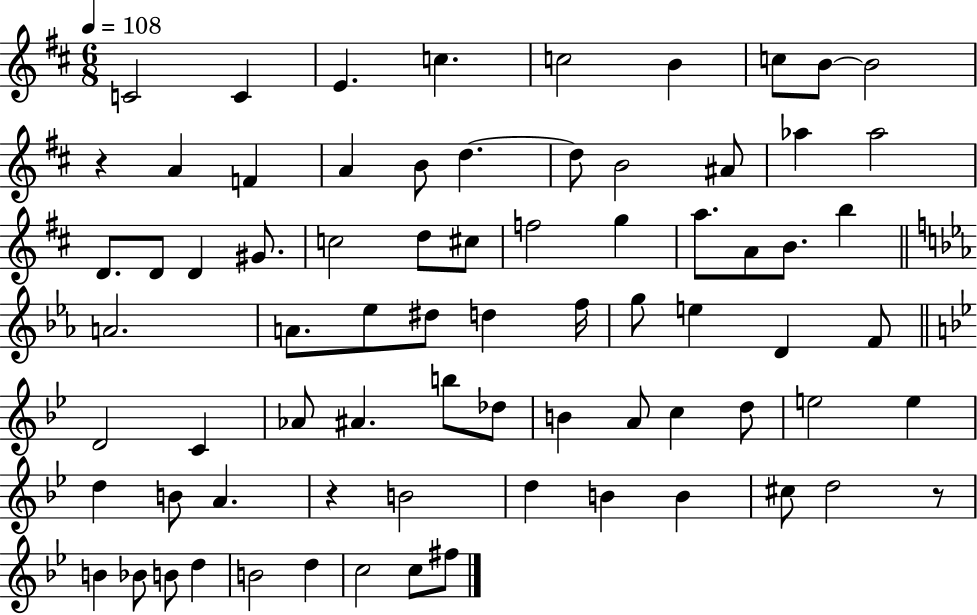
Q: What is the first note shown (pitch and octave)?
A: C4